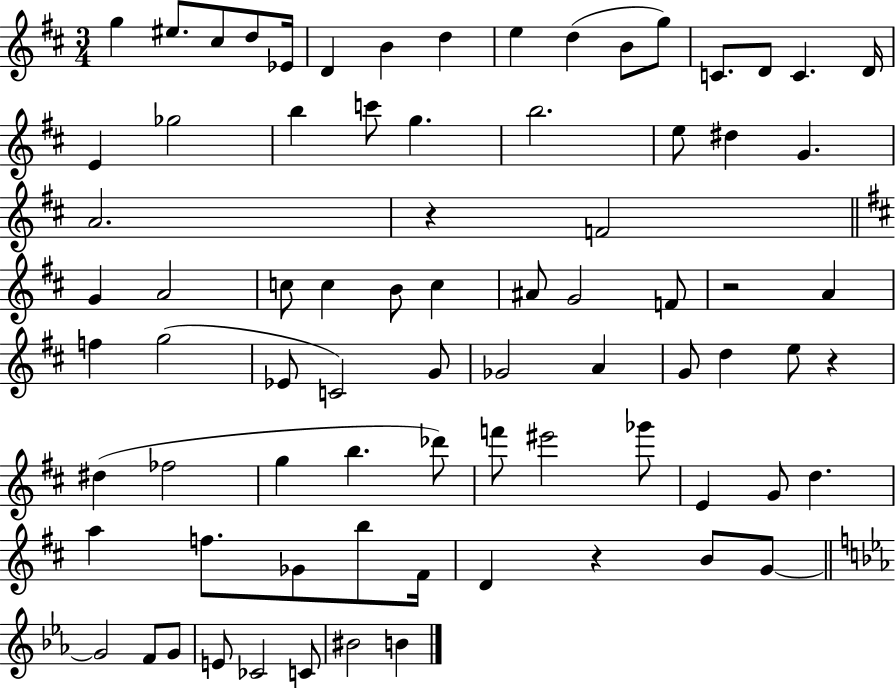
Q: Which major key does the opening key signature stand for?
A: D major